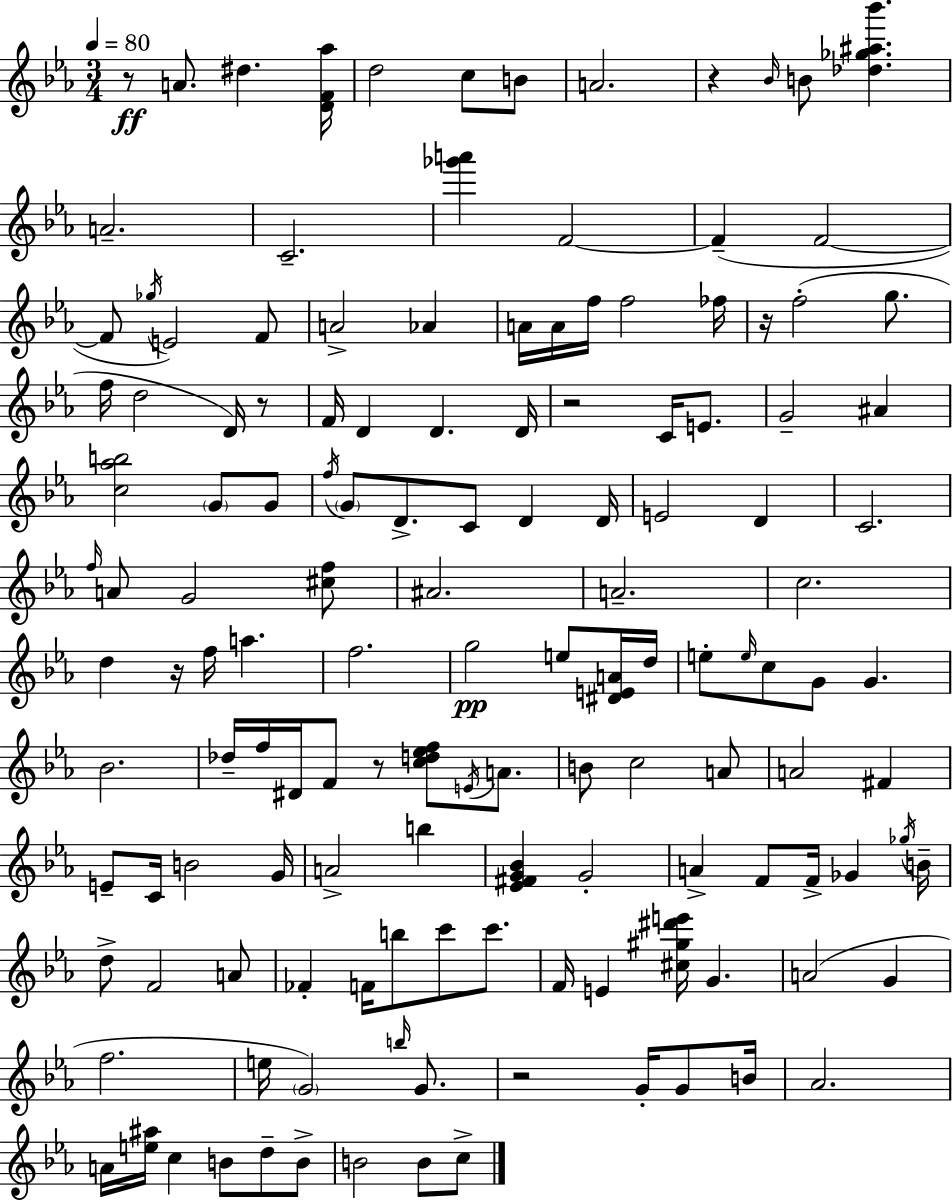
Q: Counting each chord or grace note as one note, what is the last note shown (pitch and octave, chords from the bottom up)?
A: C5